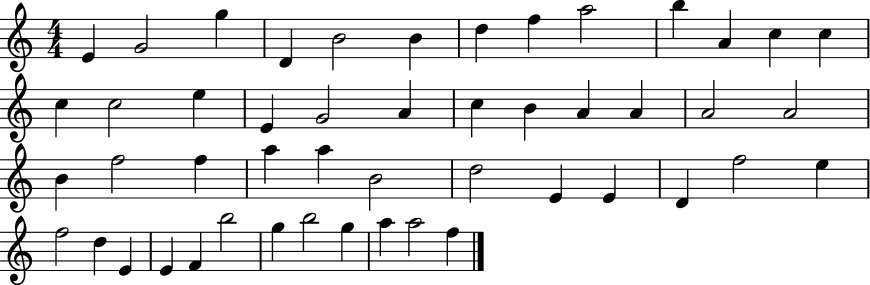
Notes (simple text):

E4/q G4/h G5/q D4/q B4/h B4/q D5/q F5/q A5/h B5/q A4/q C5/q C5/q C5/q C5/h E5/q E4/q G4/h A4/q C5/q B4/q A4/q A4/q A4/h A4/h B4/q F5/h F5/q A5/q A5/q B4/h D5/h E4/q E4/q D4/q F5/h E5/q F5/h D5/q E4/q E4/q F4/q B5/h G5/q B5/h G5/q A5/q A5/h F5/q